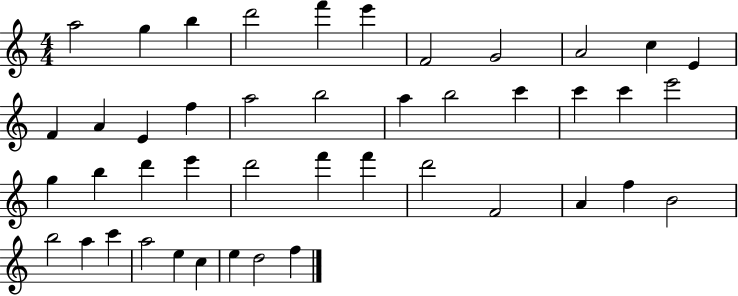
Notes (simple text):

A5/h G5/q B5/q D6/h F6/q E6/q F4/h G4/h A4/h C5/q E4/q F4/q A4/q E4/q F5/q A5/h B5/h A5/q B5/h C6/q C6/q C6/q E6/h G5/q B5/q D6/q E6/q D6/h F6/q F6/q D6/h F4/h A4/q F5/q B4/h B5/h A5/q C6/q A5/h E5/q C5/q E5/q D5/h F5/q